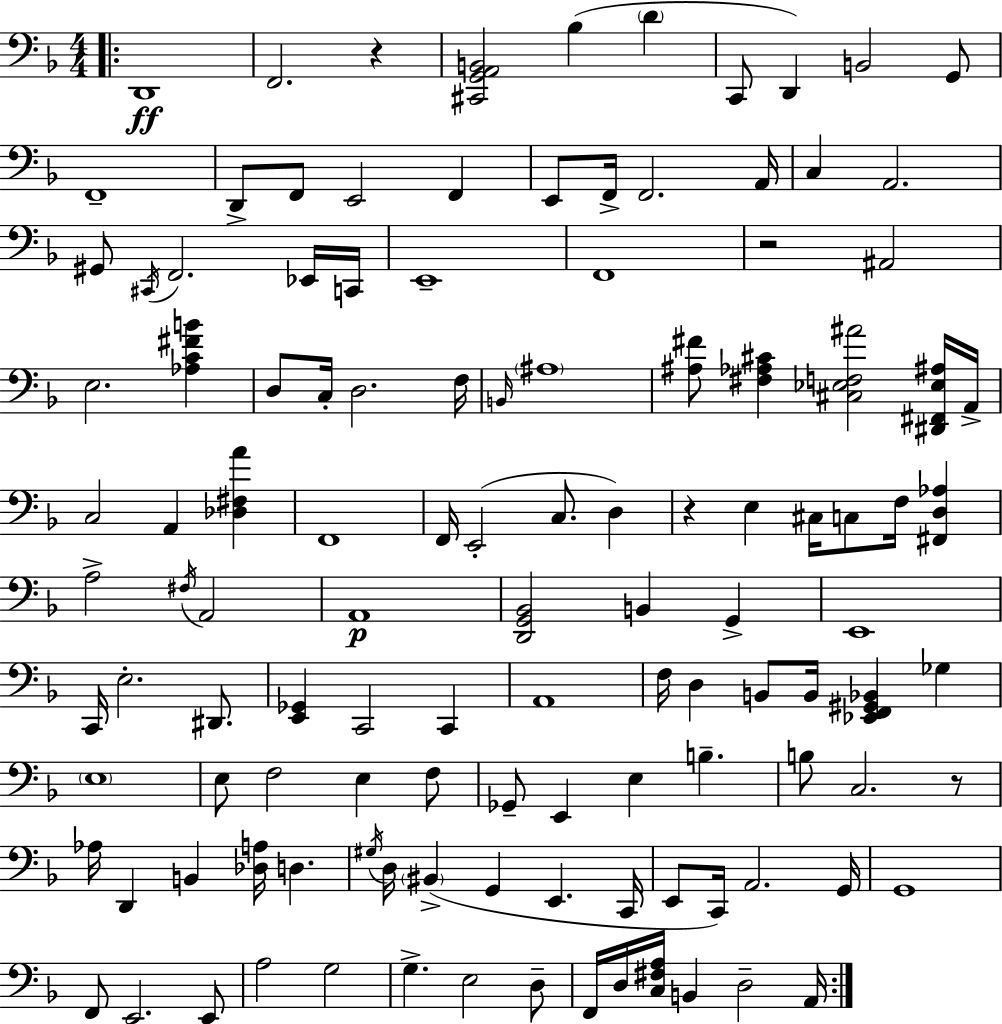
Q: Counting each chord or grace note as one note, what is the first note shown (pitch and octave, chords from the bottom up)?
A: D2